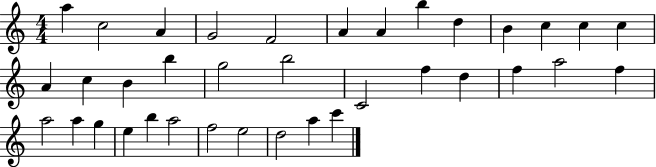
A5/q C5/h A4/q G4/h F4/h A4/q A4/q B5/q D5/q B4/q C5/q C5/q C5/q A4/q C5/q B4/q B5/q G5/h B5/h C4/h F5/q D5/q F5/q A5/h F5/q A5/h A5/q G5/q E5/q B5/q A5/h F5/h E5/h D5/h A5/q C6/q